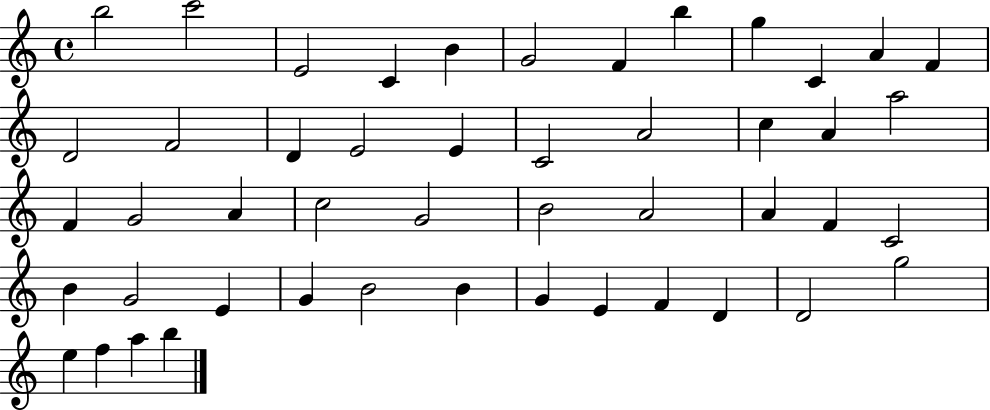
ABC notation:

X:1
T:
M:C
L:1/8
K:C
b4 c'4 | E4 C2 B2 | G4 F2 b2 | g2 C2 A2 F2 |
D4 F4 | D2 E4 E2 | C4 A4 | c2 A2 a4 |
F2 G4 A2 | c4 G4 | B4 A4 | A2 F2 C4 |
B2 G4 E2 | G2 B4 B2 | G2 E2 F2 D2 | D4 g4 |
e2 f2 a2 b2 |]